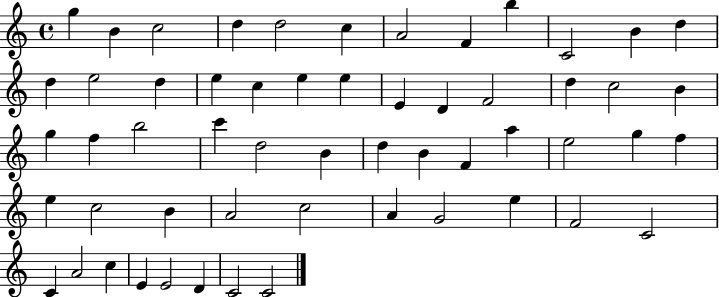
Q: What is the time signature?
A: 4/4